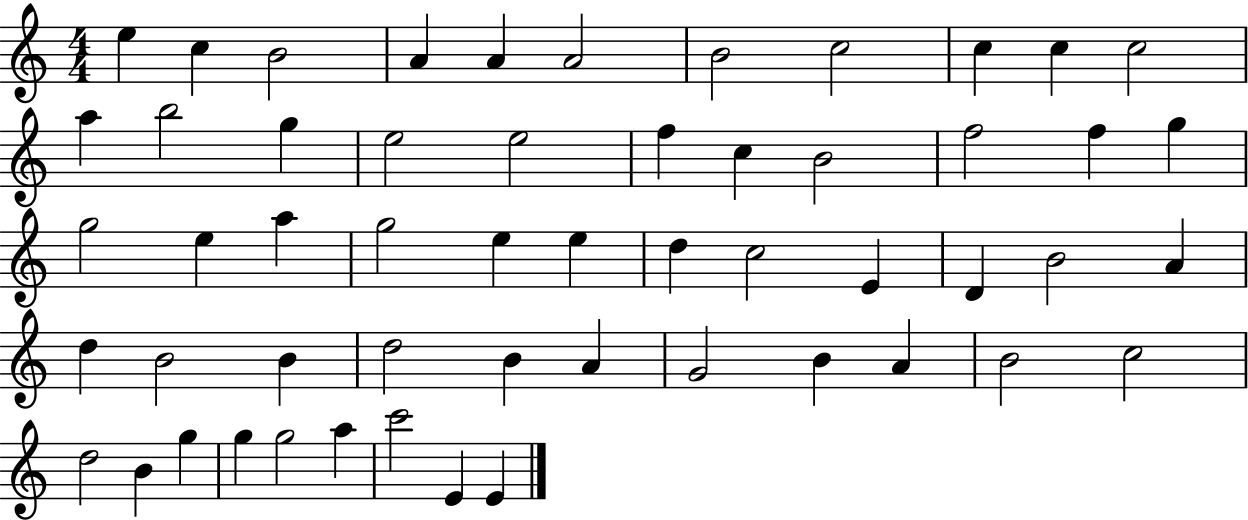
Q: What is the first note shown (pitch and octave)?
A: E5